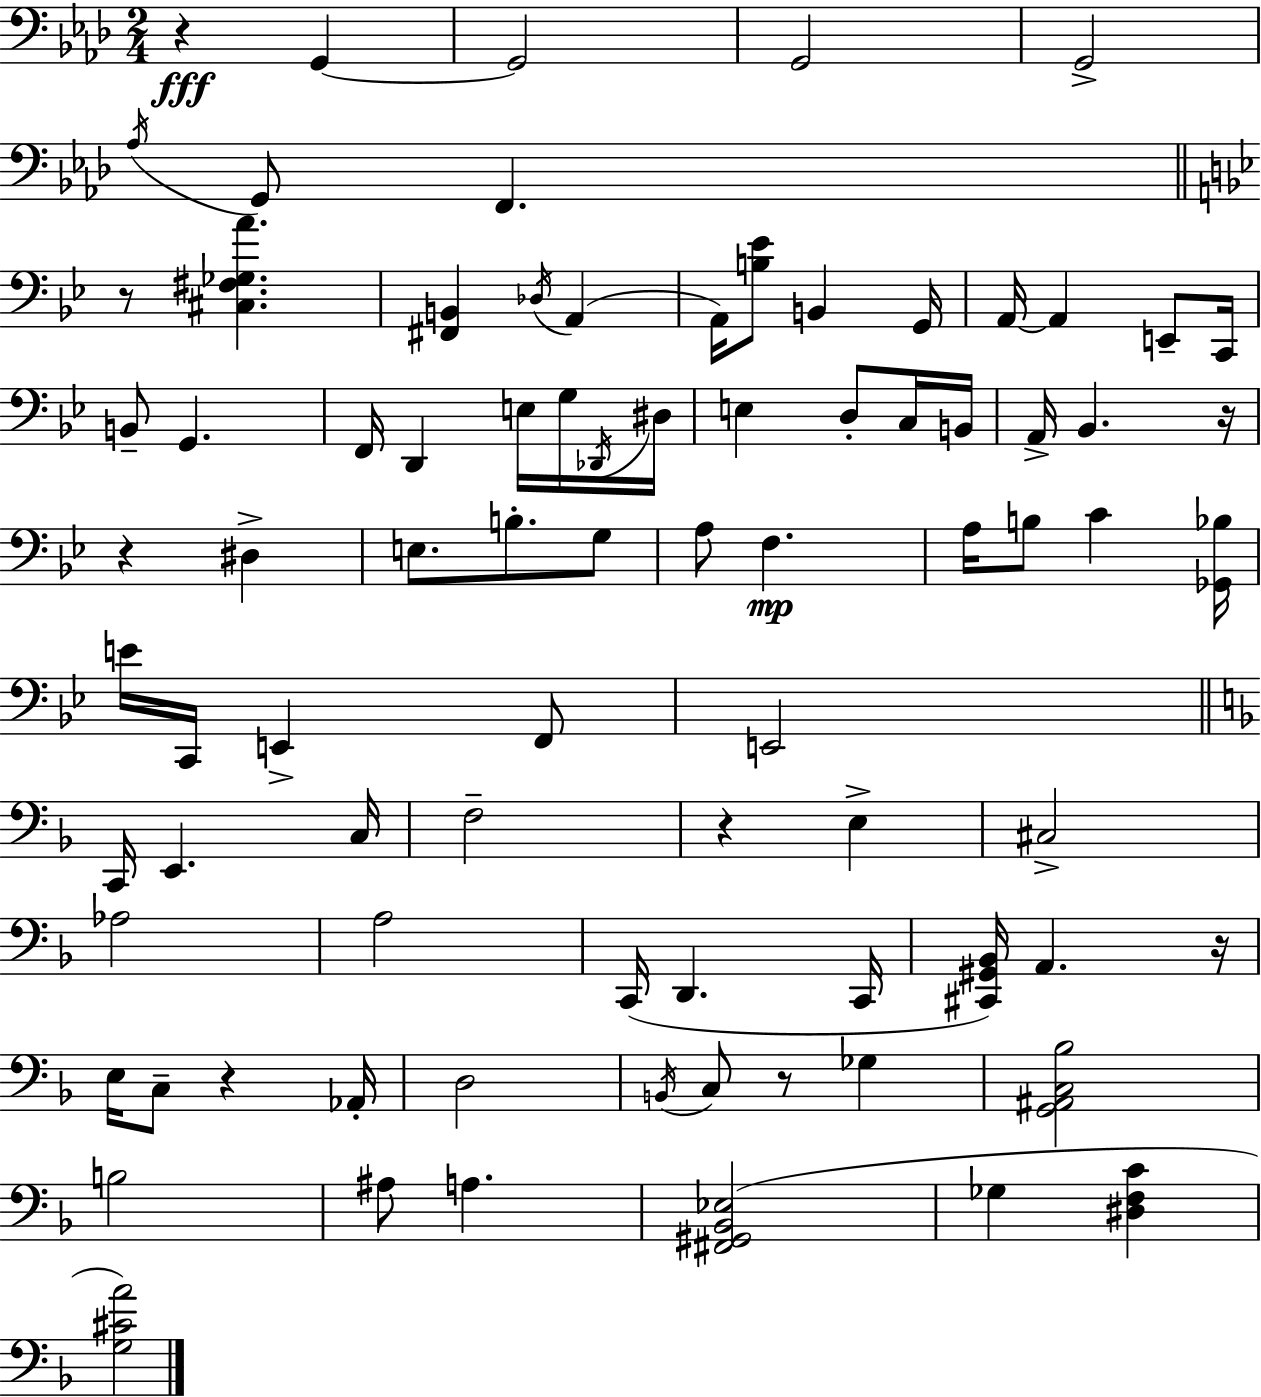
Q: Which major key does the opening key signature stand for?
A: Ab major